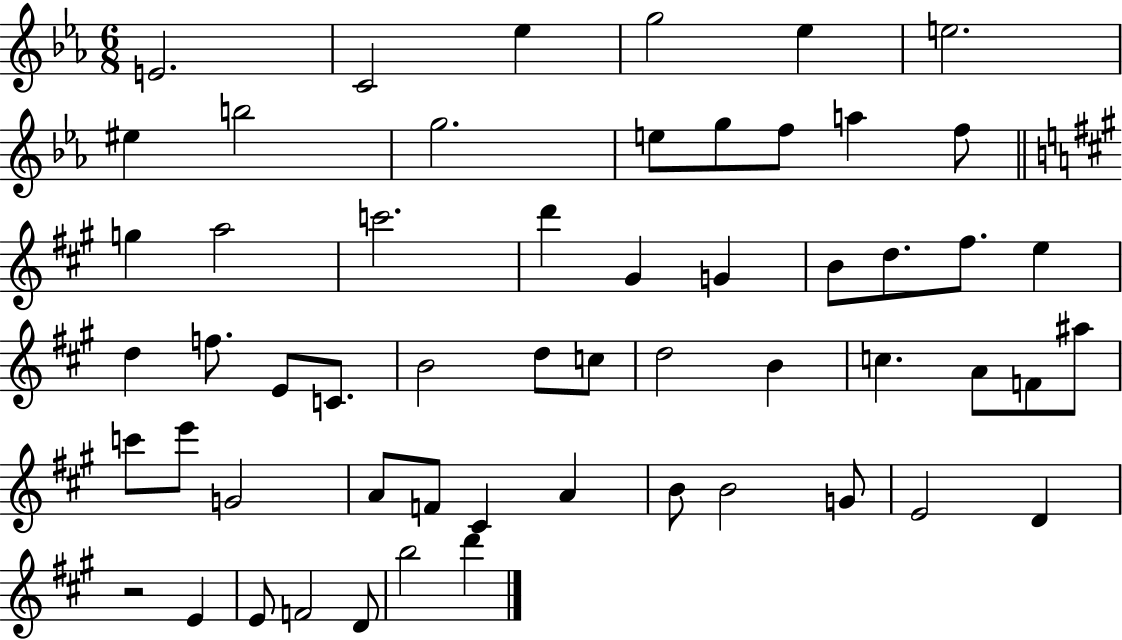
{
  \clef treble
  \numericTimeSignature
  \time 6/8
  \key ees \major
  e'2. | c'2 ees''4 | g''2 ees''4 | e''2. | \break eis''4 b''2 | g''2. | e''8 g''8 f''8 a''4 f''8 | \bar "||" \break \key a \major g''4 a''2 | c'''2. | d'''4 gis'4 g'4 | b'8 d''8. fis''8. e''4 | \break d''4 f''8. e'8 c'8. | b'2 d''8 c''8 | d''2 b'4 | c''4. a'8 f'8 ais''8 | \break c'''8 e'''8 g'2 | a'8 f'8 cis'4 a'4 | b'8 b'2 g'8 | e'2 d'4 | \break r2 e'4 | e'8 f'2 d'8 | b''2 d'''4 | \bar "|."
}